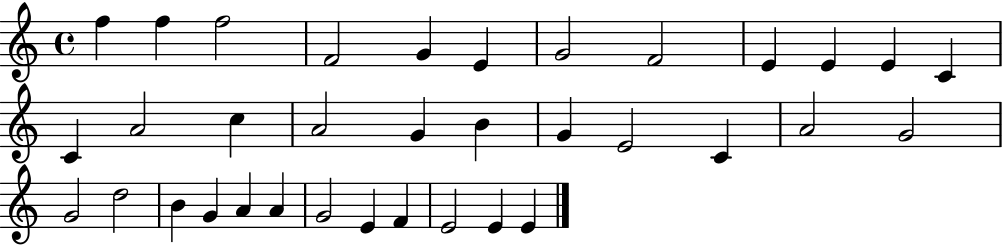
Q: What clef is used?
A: treble